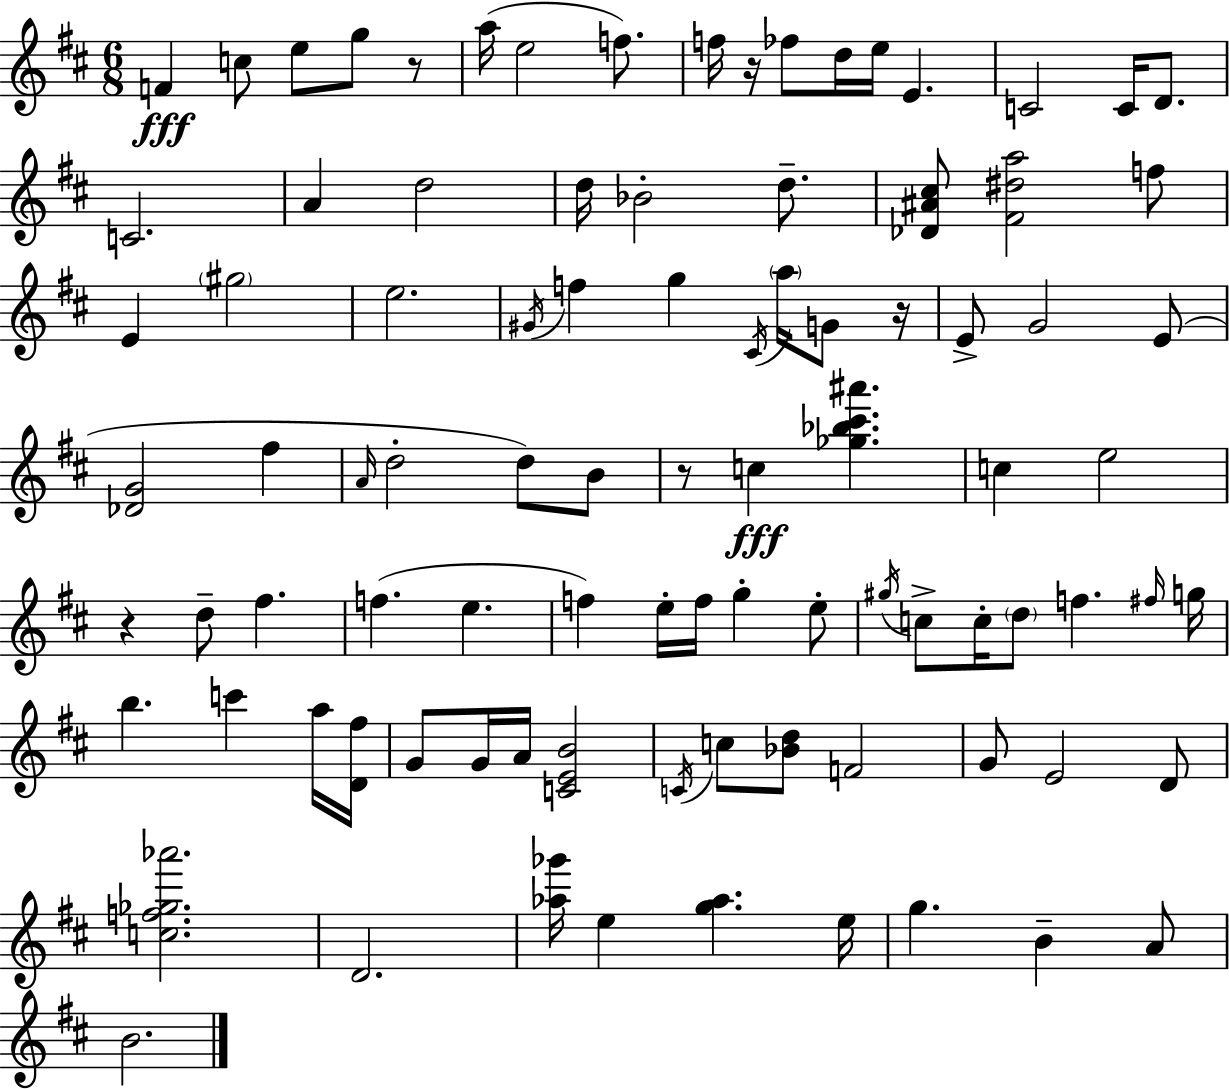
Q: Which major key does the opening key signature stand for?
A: D major